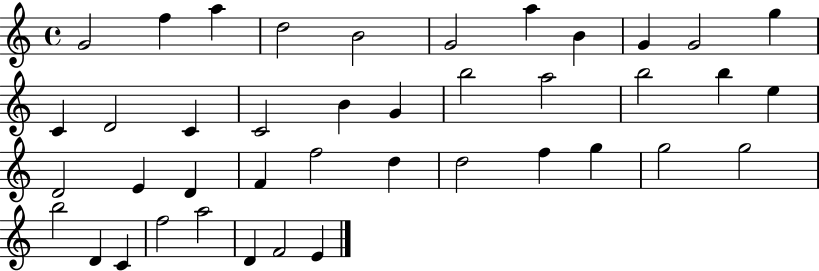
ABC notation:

X:1
T:
M:C
L:1/8
K:C
G4 f2 a2 | d4 B4 | G4 a2 B2 | G2 G4 g2 |
C2 D4 C2 | C4 B2 G2 | b4 a4 | b4 b2 e2 |
D4 E2 D2 | F2 f4 d2 | d4 f2 g2 | g4 g4 |
b4 D2 C2 | f4 a4 | D2 F4 E2 |]